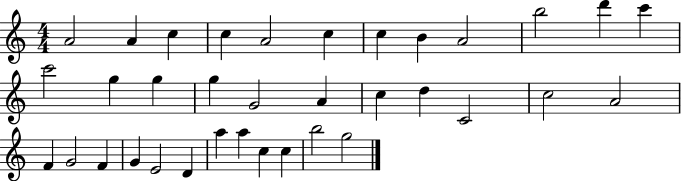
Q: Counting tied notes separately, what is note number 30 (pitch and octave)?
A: A5